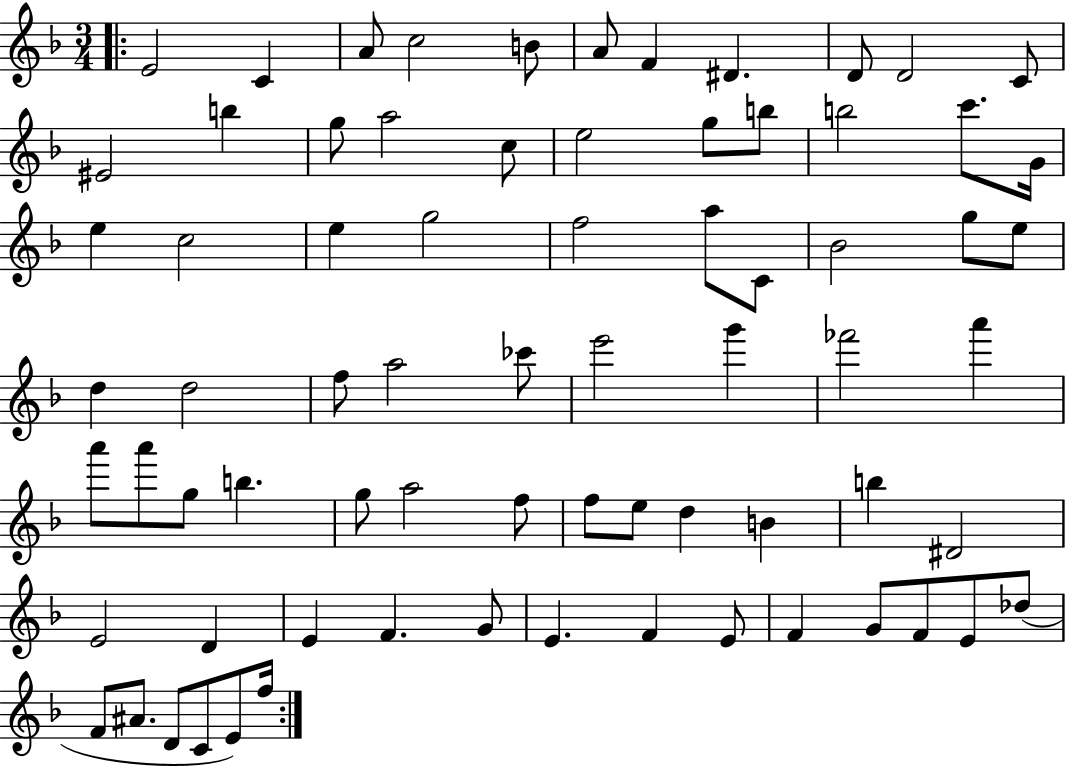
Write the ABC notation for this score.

X:1
T:
M:3/4
L:1/8
K:F
|: E4 C2 | A c4 =B | A F2 ^D3 | D D4 C |
^E4 =b2 | g a4 c | e4 g =b | =b4 c'3/2 G/2 |
e2 c4 | e2 g4 | f4 a C | B4 g e |
d2 d4 | f a4 _c' | e'4 g'2 | _f'4 a'2 |
a' a' g =b3 | g a4 f | f e d2 =B2 | =b2 ^D4 |
E4 D2 | E2 F3 G | E3 F2 E | F2 G F E (_d |
F ^A3/2 D C E) f/2 :|